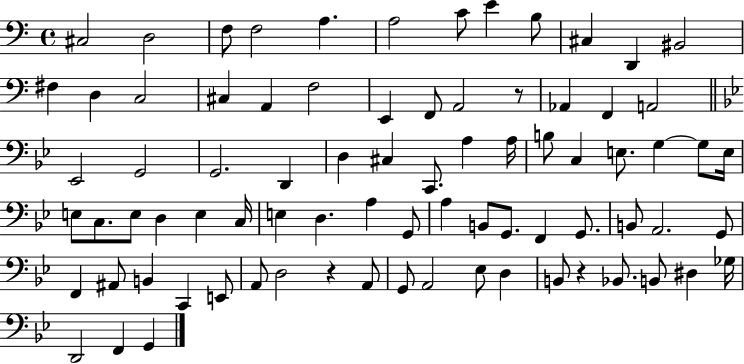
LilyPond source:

{
  \clef bass
  \time 4/4
  \defaultTimeSignature
  \key c \major
  cis2 d2 | f8 f2 a4. | a2 c'8 e'4 b8 | cis4 d,4 bis,2 | \break fis4 d4 c2 | cis4 a,4 f2 | e,4 f,8 a,2 r8 | aes,4 f,4 a,2 | \break \bar "||" \break \key g \minor ees,2 g,2 | g,2. d,4 | d4 cis4 c,8. a4 a16 | b8 c4 e8. g4~ g8 e16 | \break e8 c8. e8 d4 e4 c16 | e4 d4. a4 g,8 | a4 b,8 g,8. f,4 g,8. | b,8 a,2. g,8 | \break f,4 ais,8 b,4 c,4 e,8 | a,8 d2 r4 a,8 | g,8 a,2 ees8 d4 | b,8 r4 bes,8. b,8 dis4 ges16 | \break d,2 f,4 g,4 | \bar "|."
}